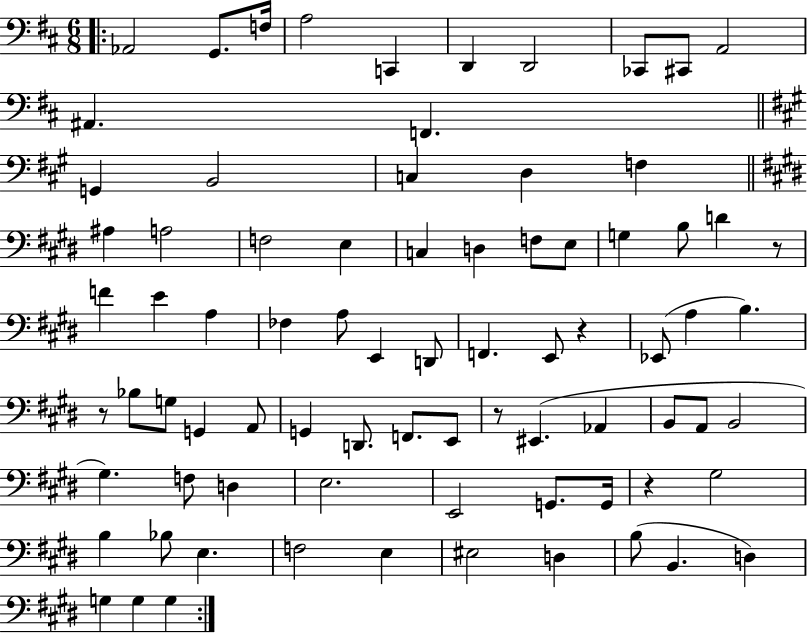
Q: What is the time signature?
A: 6/8